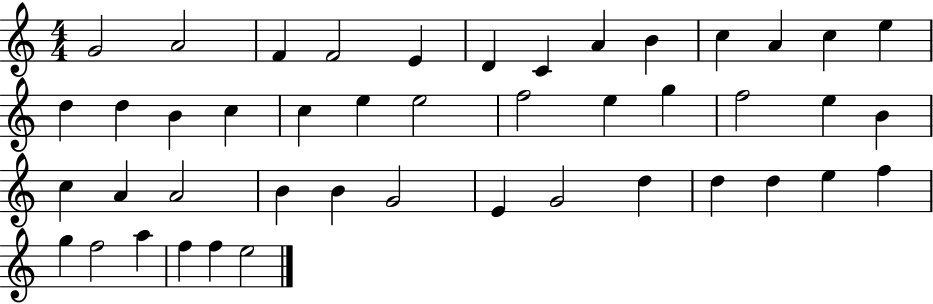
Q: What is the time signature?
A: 4/4